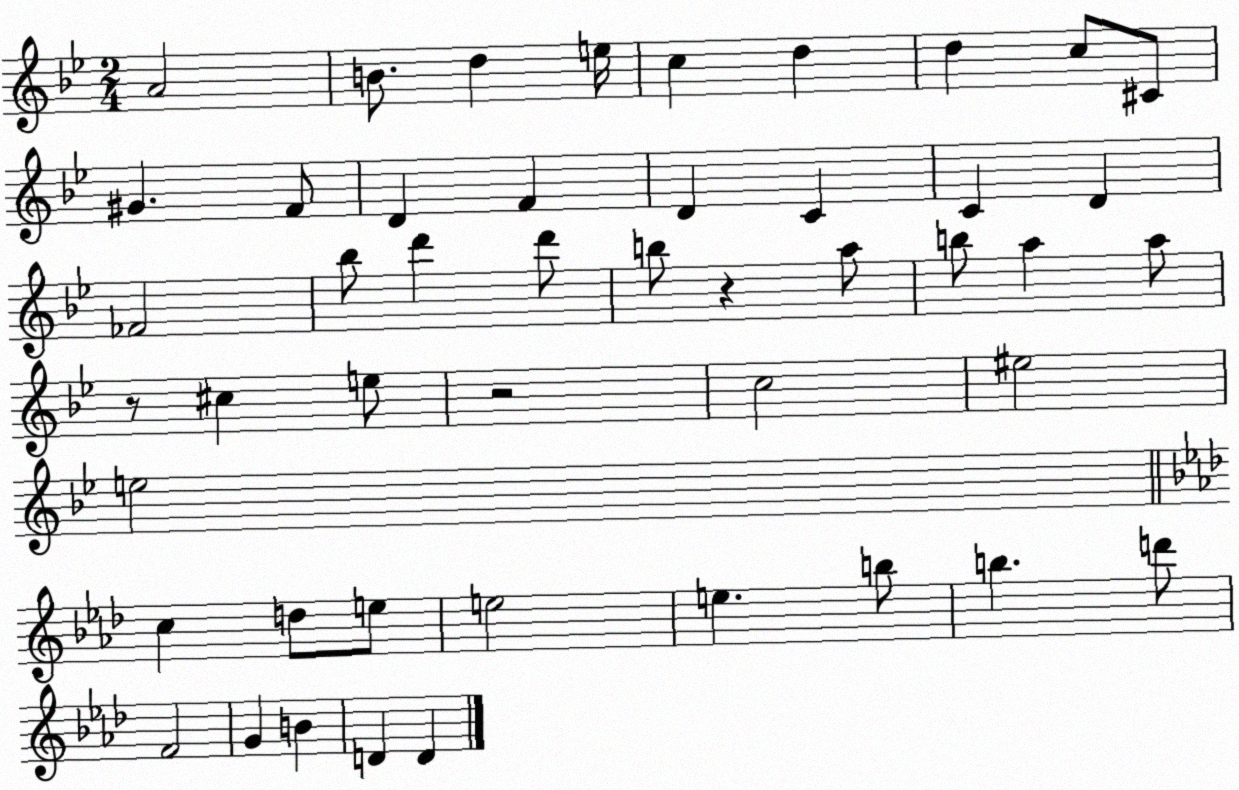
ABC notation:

X:1
T:
M:2/4
L:1/8
K:Bb
A4 | =B3/2 d2 =e/2 | c2 d2 | d2 c ^C |
^G3 F | D2 F2 | D2 C2 | C2 D2 |
_F4 | b d'2 d' | =b z2 a | =b a2 a |
z ^c2 =e | z4 | c4 | ^e4 |
=e4 ||
K:Ab
c2 =d =e | =e4 | =e3 =b | =b3 =d' |
F4 | G2 =B2 | =D2 =D2 |]